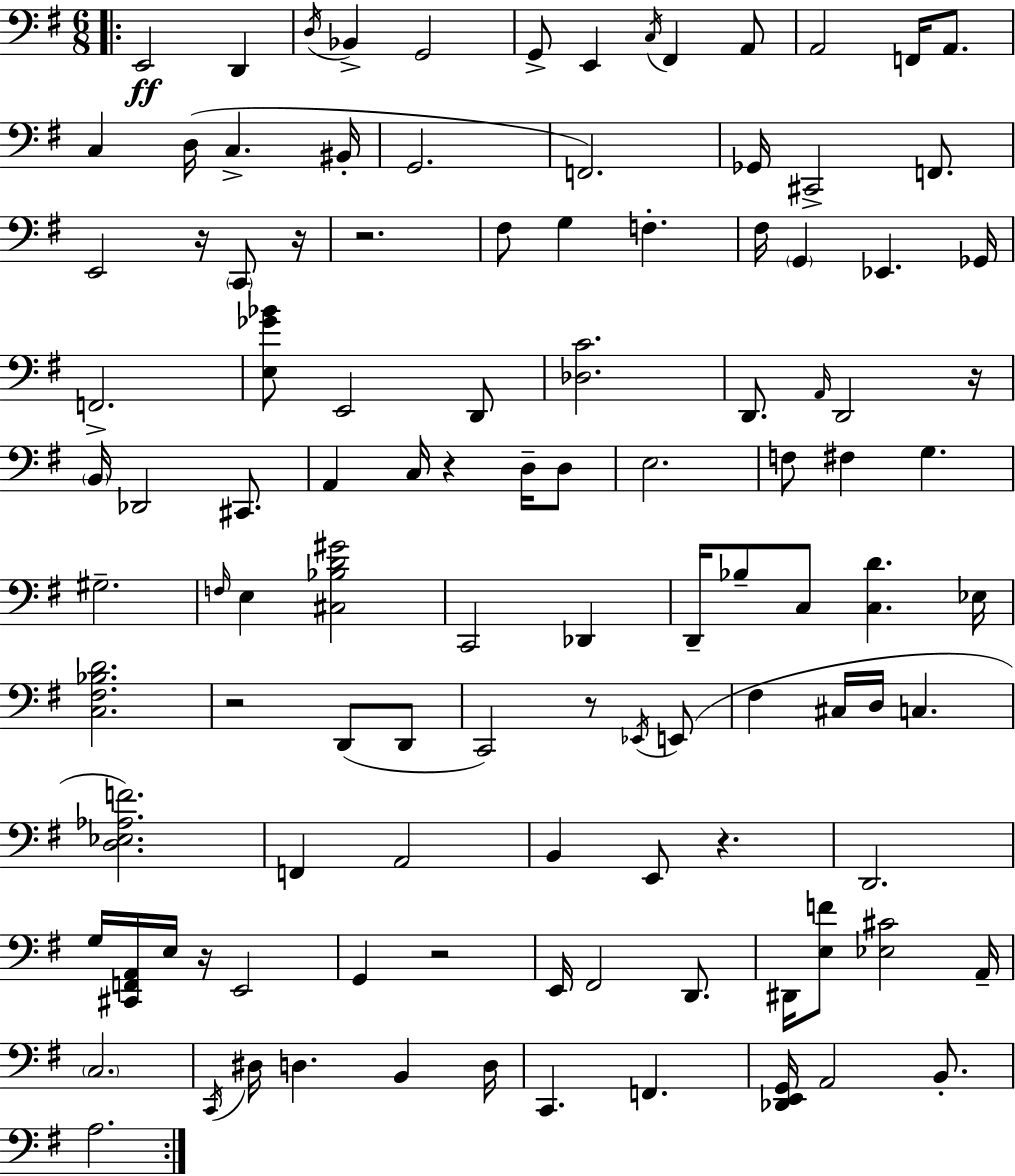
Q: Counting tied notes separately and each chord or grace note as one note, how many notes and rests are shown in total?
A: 111